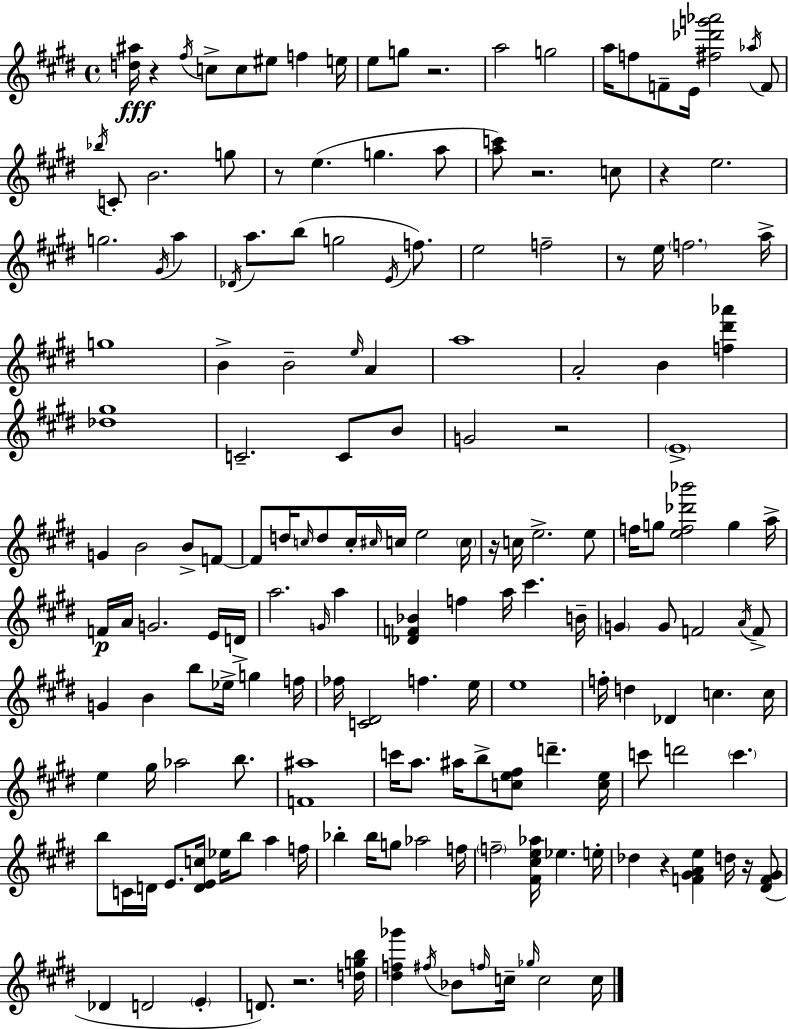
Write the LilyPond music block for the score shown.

{
  \clef treble
  \time 4/4
  \defaultTimeSignature
  \key e \major
  <d'' ais''>16\fff r4 \acciaccatura { fis''16 } c''8-> c''8 eis''8 f''4 e''16 | e''8 g''8 r2. | a''2 g''2 | a''16 f''8 f'8-- e'16 <fis'' des''' g''' aes'''>2 \acciaccatura { aes''16 } f'8 | \break \acciaccatura { bes''16 } c'8-. b'2. g''8 | r8 e''4.( g''4. a''8 | <a'' c'''>8) r2. c''8 | r4 e''2. | \break g''2. \acciaccatura { gis'16 } a''4 | \acciaccatura { des'16 } a''8. b''8( g''2 \acciaccatura { e'16 } f''8.) | e''2 f''2-- | r8 e''16 \parenthesize f''2. a''16-> | \break g''1 | b'4-> b'2-- \grace { e''16 } a'4 | a''1 | a'2-. b'4 <f'' dis''' aes'''>4 | \break <des'' gis''>1 | c'2.-- c'8 b'8 | g'2 r2 | \parenthesize e'1-> | \break g'4 b'2 b'8-> f'8~ | f'8 d''16 \grace { c''16 } d''8 c''16-. \grace { cis''16 } c''16 e''2 \parenthesize c''16 | r16 c''16 e''2.-> e''8 | f''16 g''8 <e'' f'' des''' bes'''>2 g''4 a''16-> | \break f'16\p a'16 g'2. e'16 d'16-> | a''2. \grace { g'16 } a''4 | <des' f' bes'>4 f''4 a''16 cis'''4. b'16-- | \parenthesize g'4 g'8 f'2 \acciaccatura { a'16 } f'8-> | \break g'4 b'4 b''8 ees''16-> g''4 f''16 | fes''16 <c' dis'>2 f''4. e''16 | e''1 | f''16-. d''4 des'4 c''4. c''16 | \break e''4 gis''16 aes''2 b''8. | <f' ais''>1 | c'''16 a''8. ais''16 b''8-> <c'' e'' fis''>8 d'''4.-- <c'' e''>16 | c'''8 d'''2 \parenthesize c'''4. | \break b''8 c'16 d'16 e'8. <d' e' c''>16 ees''16 b''8 a''4 f''16 | bes''4-. bes''16 g''8 aes''2 f''16 | \parenthesize f''2-- <fis' cis'' e'' aes''>16 ees''4. e''16-. | des''4 r4 <f' gis' a' e''>4 d''16 r16 <dis' f' gis'>8( | \break des'4 d'2 \parenthesize e'4-. | d'8.) r2. <d'' g'' b''>16 | <dis'' f'' ges'''>4 \acciaccatura { fis''16 } bes'8 \grace { f''16 } c''16-- \grace { ges''16 } c''2 c''16 | \bar "|."
}